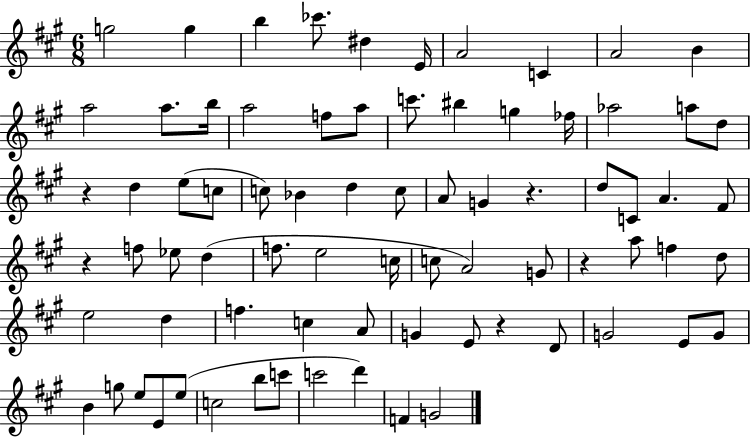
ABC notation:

X:1
T:
M:6/8
L:1/8
K:A
=g4 =g2 | b2 _c'3/2 ^d2 E/2 | A4 =C2 | A4 B2 |
a4 a3/2 b/2 | a4 =f a | =c'3/2 ^b2 =g2 _f/2 | _a4 =a d |
z2 d2 (e =c | =c) _B2 d2 =c | A =G2 z3 | d =C A3 F |
z2 =f _e (d2 | =f3/2 e4 =c/2 | =c A4) =G | z2 a =f2 d |
e4 d2 | =f3 =c2 A | =G2 E z2 D | =G4 E =G |
B2 =g e E (e | =c4 b =c' | =c'4 d'2) | =F2 =G4 |]